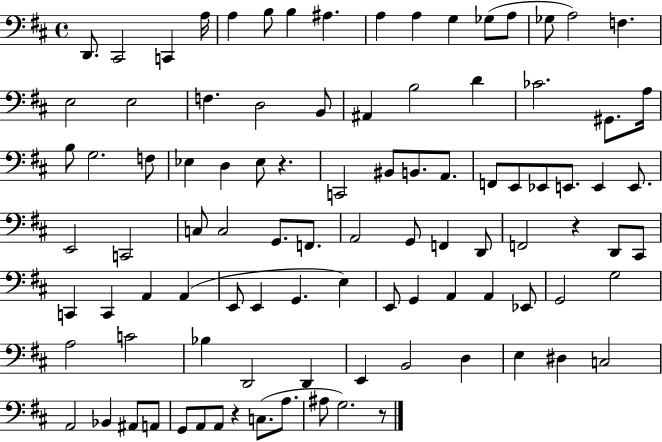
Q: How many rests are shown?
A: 4